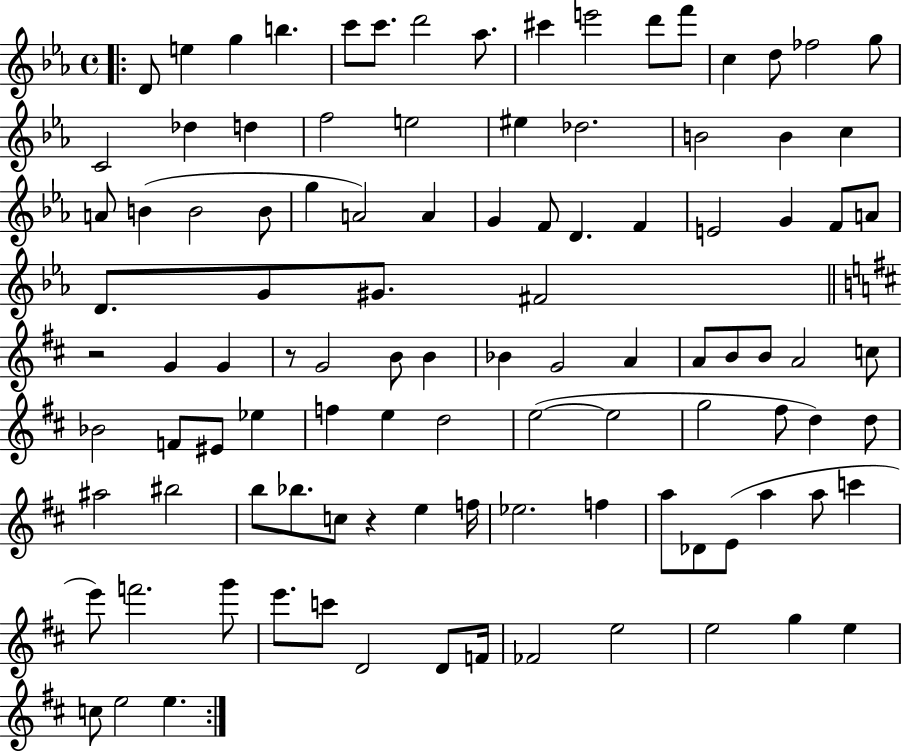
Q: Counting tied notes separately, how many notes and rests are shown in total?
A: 105